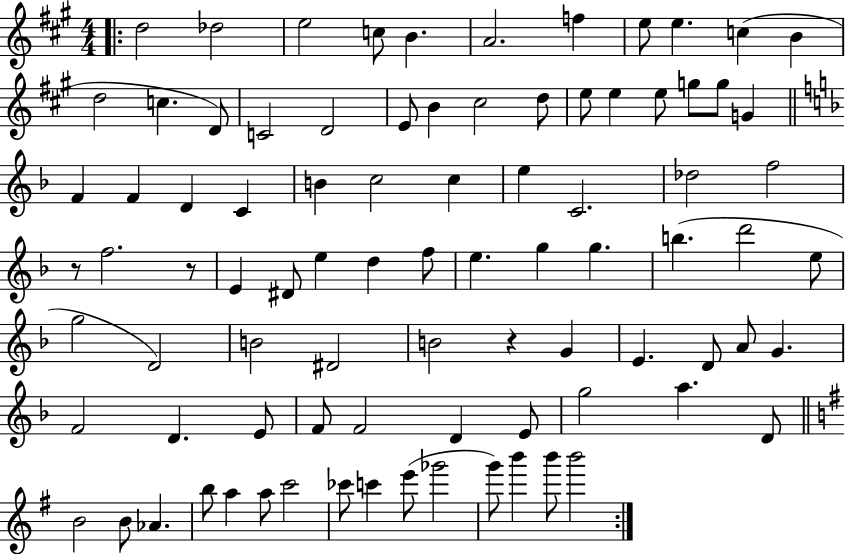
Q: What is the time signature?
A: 4/4